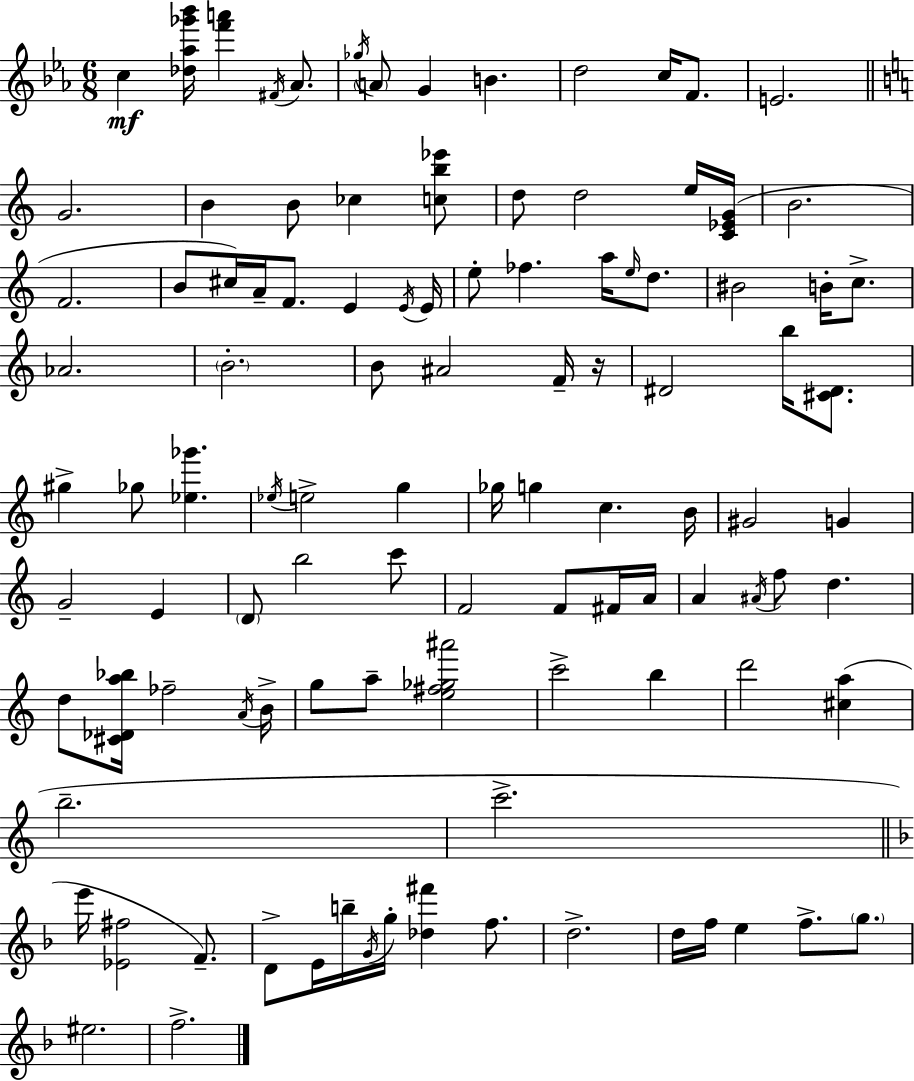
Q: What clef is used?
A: treble